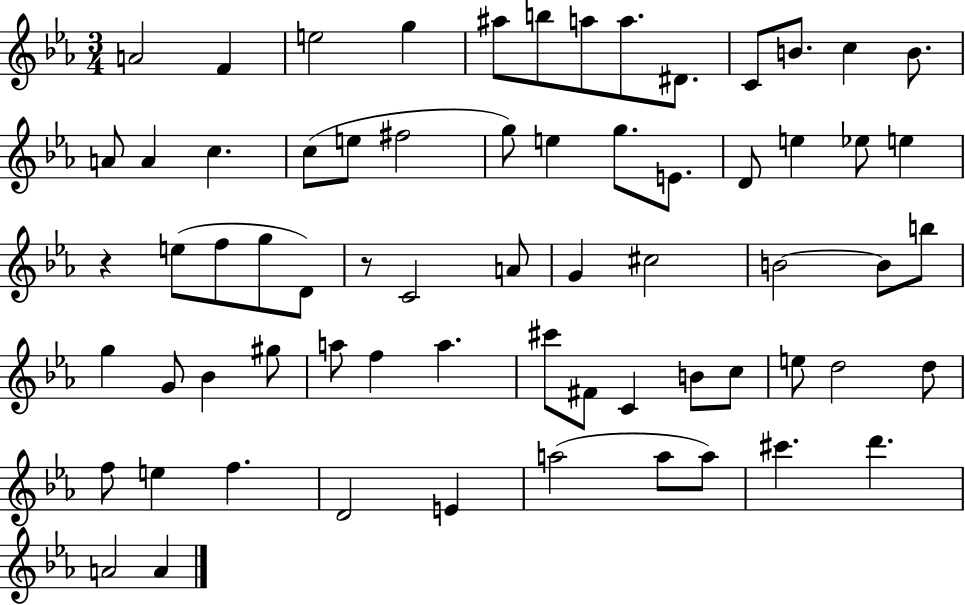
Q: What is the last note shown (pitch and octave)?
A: A4